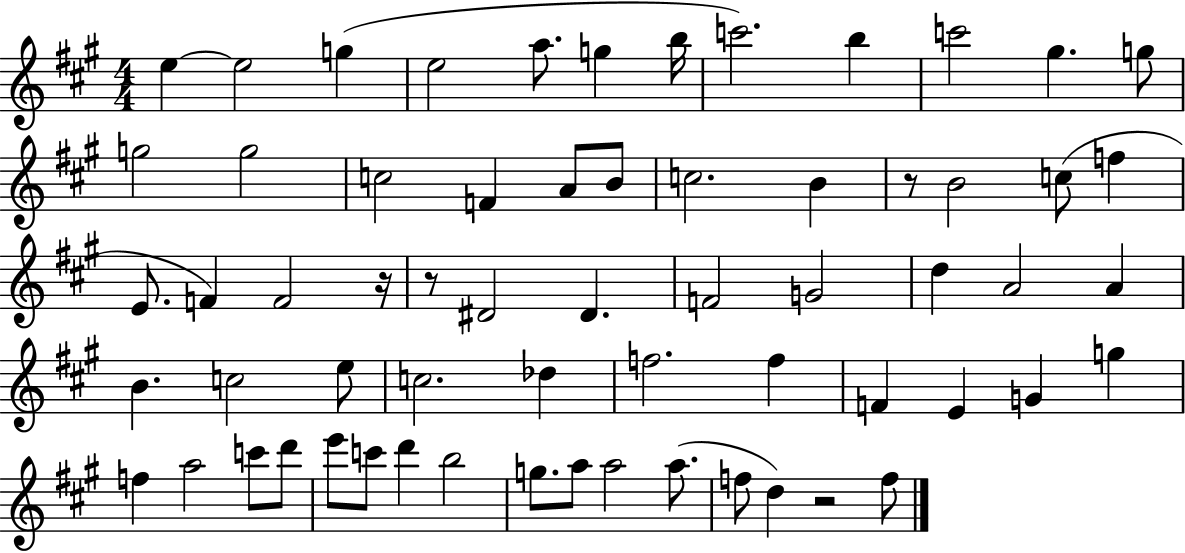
{
  \clef treble
  \numericTimeSignature
  \time 4/4
  \key a \major
  e''4~ e''2 g''4( | e''2 a''8. g''4 b''16 | c'''2.) b''4 | c'''2 gis''4. g''8 | \break g''2 g''2 | c''2 f'4 a'8 b'8 | c''2. b'4 | r8 b'2 c''8( f''4 | \break e'8. f'4) f'2 r16 | r8 dis'2 dis'4. | f'2 g'2 | d''4 a'2 a'4 | \break b'4. c''2 e''8 | c''2. des''4 | f''2. f''4 | f'4 e'4 g'4 g''4 | \break f''4 a''2 c'''8 d'''8 | e'''8 c'''8 d'''4 b''2 | g''8. a''8 a''2 a''8.( | f''8 d''4) r2 f''8 | \break \bar "|."
}